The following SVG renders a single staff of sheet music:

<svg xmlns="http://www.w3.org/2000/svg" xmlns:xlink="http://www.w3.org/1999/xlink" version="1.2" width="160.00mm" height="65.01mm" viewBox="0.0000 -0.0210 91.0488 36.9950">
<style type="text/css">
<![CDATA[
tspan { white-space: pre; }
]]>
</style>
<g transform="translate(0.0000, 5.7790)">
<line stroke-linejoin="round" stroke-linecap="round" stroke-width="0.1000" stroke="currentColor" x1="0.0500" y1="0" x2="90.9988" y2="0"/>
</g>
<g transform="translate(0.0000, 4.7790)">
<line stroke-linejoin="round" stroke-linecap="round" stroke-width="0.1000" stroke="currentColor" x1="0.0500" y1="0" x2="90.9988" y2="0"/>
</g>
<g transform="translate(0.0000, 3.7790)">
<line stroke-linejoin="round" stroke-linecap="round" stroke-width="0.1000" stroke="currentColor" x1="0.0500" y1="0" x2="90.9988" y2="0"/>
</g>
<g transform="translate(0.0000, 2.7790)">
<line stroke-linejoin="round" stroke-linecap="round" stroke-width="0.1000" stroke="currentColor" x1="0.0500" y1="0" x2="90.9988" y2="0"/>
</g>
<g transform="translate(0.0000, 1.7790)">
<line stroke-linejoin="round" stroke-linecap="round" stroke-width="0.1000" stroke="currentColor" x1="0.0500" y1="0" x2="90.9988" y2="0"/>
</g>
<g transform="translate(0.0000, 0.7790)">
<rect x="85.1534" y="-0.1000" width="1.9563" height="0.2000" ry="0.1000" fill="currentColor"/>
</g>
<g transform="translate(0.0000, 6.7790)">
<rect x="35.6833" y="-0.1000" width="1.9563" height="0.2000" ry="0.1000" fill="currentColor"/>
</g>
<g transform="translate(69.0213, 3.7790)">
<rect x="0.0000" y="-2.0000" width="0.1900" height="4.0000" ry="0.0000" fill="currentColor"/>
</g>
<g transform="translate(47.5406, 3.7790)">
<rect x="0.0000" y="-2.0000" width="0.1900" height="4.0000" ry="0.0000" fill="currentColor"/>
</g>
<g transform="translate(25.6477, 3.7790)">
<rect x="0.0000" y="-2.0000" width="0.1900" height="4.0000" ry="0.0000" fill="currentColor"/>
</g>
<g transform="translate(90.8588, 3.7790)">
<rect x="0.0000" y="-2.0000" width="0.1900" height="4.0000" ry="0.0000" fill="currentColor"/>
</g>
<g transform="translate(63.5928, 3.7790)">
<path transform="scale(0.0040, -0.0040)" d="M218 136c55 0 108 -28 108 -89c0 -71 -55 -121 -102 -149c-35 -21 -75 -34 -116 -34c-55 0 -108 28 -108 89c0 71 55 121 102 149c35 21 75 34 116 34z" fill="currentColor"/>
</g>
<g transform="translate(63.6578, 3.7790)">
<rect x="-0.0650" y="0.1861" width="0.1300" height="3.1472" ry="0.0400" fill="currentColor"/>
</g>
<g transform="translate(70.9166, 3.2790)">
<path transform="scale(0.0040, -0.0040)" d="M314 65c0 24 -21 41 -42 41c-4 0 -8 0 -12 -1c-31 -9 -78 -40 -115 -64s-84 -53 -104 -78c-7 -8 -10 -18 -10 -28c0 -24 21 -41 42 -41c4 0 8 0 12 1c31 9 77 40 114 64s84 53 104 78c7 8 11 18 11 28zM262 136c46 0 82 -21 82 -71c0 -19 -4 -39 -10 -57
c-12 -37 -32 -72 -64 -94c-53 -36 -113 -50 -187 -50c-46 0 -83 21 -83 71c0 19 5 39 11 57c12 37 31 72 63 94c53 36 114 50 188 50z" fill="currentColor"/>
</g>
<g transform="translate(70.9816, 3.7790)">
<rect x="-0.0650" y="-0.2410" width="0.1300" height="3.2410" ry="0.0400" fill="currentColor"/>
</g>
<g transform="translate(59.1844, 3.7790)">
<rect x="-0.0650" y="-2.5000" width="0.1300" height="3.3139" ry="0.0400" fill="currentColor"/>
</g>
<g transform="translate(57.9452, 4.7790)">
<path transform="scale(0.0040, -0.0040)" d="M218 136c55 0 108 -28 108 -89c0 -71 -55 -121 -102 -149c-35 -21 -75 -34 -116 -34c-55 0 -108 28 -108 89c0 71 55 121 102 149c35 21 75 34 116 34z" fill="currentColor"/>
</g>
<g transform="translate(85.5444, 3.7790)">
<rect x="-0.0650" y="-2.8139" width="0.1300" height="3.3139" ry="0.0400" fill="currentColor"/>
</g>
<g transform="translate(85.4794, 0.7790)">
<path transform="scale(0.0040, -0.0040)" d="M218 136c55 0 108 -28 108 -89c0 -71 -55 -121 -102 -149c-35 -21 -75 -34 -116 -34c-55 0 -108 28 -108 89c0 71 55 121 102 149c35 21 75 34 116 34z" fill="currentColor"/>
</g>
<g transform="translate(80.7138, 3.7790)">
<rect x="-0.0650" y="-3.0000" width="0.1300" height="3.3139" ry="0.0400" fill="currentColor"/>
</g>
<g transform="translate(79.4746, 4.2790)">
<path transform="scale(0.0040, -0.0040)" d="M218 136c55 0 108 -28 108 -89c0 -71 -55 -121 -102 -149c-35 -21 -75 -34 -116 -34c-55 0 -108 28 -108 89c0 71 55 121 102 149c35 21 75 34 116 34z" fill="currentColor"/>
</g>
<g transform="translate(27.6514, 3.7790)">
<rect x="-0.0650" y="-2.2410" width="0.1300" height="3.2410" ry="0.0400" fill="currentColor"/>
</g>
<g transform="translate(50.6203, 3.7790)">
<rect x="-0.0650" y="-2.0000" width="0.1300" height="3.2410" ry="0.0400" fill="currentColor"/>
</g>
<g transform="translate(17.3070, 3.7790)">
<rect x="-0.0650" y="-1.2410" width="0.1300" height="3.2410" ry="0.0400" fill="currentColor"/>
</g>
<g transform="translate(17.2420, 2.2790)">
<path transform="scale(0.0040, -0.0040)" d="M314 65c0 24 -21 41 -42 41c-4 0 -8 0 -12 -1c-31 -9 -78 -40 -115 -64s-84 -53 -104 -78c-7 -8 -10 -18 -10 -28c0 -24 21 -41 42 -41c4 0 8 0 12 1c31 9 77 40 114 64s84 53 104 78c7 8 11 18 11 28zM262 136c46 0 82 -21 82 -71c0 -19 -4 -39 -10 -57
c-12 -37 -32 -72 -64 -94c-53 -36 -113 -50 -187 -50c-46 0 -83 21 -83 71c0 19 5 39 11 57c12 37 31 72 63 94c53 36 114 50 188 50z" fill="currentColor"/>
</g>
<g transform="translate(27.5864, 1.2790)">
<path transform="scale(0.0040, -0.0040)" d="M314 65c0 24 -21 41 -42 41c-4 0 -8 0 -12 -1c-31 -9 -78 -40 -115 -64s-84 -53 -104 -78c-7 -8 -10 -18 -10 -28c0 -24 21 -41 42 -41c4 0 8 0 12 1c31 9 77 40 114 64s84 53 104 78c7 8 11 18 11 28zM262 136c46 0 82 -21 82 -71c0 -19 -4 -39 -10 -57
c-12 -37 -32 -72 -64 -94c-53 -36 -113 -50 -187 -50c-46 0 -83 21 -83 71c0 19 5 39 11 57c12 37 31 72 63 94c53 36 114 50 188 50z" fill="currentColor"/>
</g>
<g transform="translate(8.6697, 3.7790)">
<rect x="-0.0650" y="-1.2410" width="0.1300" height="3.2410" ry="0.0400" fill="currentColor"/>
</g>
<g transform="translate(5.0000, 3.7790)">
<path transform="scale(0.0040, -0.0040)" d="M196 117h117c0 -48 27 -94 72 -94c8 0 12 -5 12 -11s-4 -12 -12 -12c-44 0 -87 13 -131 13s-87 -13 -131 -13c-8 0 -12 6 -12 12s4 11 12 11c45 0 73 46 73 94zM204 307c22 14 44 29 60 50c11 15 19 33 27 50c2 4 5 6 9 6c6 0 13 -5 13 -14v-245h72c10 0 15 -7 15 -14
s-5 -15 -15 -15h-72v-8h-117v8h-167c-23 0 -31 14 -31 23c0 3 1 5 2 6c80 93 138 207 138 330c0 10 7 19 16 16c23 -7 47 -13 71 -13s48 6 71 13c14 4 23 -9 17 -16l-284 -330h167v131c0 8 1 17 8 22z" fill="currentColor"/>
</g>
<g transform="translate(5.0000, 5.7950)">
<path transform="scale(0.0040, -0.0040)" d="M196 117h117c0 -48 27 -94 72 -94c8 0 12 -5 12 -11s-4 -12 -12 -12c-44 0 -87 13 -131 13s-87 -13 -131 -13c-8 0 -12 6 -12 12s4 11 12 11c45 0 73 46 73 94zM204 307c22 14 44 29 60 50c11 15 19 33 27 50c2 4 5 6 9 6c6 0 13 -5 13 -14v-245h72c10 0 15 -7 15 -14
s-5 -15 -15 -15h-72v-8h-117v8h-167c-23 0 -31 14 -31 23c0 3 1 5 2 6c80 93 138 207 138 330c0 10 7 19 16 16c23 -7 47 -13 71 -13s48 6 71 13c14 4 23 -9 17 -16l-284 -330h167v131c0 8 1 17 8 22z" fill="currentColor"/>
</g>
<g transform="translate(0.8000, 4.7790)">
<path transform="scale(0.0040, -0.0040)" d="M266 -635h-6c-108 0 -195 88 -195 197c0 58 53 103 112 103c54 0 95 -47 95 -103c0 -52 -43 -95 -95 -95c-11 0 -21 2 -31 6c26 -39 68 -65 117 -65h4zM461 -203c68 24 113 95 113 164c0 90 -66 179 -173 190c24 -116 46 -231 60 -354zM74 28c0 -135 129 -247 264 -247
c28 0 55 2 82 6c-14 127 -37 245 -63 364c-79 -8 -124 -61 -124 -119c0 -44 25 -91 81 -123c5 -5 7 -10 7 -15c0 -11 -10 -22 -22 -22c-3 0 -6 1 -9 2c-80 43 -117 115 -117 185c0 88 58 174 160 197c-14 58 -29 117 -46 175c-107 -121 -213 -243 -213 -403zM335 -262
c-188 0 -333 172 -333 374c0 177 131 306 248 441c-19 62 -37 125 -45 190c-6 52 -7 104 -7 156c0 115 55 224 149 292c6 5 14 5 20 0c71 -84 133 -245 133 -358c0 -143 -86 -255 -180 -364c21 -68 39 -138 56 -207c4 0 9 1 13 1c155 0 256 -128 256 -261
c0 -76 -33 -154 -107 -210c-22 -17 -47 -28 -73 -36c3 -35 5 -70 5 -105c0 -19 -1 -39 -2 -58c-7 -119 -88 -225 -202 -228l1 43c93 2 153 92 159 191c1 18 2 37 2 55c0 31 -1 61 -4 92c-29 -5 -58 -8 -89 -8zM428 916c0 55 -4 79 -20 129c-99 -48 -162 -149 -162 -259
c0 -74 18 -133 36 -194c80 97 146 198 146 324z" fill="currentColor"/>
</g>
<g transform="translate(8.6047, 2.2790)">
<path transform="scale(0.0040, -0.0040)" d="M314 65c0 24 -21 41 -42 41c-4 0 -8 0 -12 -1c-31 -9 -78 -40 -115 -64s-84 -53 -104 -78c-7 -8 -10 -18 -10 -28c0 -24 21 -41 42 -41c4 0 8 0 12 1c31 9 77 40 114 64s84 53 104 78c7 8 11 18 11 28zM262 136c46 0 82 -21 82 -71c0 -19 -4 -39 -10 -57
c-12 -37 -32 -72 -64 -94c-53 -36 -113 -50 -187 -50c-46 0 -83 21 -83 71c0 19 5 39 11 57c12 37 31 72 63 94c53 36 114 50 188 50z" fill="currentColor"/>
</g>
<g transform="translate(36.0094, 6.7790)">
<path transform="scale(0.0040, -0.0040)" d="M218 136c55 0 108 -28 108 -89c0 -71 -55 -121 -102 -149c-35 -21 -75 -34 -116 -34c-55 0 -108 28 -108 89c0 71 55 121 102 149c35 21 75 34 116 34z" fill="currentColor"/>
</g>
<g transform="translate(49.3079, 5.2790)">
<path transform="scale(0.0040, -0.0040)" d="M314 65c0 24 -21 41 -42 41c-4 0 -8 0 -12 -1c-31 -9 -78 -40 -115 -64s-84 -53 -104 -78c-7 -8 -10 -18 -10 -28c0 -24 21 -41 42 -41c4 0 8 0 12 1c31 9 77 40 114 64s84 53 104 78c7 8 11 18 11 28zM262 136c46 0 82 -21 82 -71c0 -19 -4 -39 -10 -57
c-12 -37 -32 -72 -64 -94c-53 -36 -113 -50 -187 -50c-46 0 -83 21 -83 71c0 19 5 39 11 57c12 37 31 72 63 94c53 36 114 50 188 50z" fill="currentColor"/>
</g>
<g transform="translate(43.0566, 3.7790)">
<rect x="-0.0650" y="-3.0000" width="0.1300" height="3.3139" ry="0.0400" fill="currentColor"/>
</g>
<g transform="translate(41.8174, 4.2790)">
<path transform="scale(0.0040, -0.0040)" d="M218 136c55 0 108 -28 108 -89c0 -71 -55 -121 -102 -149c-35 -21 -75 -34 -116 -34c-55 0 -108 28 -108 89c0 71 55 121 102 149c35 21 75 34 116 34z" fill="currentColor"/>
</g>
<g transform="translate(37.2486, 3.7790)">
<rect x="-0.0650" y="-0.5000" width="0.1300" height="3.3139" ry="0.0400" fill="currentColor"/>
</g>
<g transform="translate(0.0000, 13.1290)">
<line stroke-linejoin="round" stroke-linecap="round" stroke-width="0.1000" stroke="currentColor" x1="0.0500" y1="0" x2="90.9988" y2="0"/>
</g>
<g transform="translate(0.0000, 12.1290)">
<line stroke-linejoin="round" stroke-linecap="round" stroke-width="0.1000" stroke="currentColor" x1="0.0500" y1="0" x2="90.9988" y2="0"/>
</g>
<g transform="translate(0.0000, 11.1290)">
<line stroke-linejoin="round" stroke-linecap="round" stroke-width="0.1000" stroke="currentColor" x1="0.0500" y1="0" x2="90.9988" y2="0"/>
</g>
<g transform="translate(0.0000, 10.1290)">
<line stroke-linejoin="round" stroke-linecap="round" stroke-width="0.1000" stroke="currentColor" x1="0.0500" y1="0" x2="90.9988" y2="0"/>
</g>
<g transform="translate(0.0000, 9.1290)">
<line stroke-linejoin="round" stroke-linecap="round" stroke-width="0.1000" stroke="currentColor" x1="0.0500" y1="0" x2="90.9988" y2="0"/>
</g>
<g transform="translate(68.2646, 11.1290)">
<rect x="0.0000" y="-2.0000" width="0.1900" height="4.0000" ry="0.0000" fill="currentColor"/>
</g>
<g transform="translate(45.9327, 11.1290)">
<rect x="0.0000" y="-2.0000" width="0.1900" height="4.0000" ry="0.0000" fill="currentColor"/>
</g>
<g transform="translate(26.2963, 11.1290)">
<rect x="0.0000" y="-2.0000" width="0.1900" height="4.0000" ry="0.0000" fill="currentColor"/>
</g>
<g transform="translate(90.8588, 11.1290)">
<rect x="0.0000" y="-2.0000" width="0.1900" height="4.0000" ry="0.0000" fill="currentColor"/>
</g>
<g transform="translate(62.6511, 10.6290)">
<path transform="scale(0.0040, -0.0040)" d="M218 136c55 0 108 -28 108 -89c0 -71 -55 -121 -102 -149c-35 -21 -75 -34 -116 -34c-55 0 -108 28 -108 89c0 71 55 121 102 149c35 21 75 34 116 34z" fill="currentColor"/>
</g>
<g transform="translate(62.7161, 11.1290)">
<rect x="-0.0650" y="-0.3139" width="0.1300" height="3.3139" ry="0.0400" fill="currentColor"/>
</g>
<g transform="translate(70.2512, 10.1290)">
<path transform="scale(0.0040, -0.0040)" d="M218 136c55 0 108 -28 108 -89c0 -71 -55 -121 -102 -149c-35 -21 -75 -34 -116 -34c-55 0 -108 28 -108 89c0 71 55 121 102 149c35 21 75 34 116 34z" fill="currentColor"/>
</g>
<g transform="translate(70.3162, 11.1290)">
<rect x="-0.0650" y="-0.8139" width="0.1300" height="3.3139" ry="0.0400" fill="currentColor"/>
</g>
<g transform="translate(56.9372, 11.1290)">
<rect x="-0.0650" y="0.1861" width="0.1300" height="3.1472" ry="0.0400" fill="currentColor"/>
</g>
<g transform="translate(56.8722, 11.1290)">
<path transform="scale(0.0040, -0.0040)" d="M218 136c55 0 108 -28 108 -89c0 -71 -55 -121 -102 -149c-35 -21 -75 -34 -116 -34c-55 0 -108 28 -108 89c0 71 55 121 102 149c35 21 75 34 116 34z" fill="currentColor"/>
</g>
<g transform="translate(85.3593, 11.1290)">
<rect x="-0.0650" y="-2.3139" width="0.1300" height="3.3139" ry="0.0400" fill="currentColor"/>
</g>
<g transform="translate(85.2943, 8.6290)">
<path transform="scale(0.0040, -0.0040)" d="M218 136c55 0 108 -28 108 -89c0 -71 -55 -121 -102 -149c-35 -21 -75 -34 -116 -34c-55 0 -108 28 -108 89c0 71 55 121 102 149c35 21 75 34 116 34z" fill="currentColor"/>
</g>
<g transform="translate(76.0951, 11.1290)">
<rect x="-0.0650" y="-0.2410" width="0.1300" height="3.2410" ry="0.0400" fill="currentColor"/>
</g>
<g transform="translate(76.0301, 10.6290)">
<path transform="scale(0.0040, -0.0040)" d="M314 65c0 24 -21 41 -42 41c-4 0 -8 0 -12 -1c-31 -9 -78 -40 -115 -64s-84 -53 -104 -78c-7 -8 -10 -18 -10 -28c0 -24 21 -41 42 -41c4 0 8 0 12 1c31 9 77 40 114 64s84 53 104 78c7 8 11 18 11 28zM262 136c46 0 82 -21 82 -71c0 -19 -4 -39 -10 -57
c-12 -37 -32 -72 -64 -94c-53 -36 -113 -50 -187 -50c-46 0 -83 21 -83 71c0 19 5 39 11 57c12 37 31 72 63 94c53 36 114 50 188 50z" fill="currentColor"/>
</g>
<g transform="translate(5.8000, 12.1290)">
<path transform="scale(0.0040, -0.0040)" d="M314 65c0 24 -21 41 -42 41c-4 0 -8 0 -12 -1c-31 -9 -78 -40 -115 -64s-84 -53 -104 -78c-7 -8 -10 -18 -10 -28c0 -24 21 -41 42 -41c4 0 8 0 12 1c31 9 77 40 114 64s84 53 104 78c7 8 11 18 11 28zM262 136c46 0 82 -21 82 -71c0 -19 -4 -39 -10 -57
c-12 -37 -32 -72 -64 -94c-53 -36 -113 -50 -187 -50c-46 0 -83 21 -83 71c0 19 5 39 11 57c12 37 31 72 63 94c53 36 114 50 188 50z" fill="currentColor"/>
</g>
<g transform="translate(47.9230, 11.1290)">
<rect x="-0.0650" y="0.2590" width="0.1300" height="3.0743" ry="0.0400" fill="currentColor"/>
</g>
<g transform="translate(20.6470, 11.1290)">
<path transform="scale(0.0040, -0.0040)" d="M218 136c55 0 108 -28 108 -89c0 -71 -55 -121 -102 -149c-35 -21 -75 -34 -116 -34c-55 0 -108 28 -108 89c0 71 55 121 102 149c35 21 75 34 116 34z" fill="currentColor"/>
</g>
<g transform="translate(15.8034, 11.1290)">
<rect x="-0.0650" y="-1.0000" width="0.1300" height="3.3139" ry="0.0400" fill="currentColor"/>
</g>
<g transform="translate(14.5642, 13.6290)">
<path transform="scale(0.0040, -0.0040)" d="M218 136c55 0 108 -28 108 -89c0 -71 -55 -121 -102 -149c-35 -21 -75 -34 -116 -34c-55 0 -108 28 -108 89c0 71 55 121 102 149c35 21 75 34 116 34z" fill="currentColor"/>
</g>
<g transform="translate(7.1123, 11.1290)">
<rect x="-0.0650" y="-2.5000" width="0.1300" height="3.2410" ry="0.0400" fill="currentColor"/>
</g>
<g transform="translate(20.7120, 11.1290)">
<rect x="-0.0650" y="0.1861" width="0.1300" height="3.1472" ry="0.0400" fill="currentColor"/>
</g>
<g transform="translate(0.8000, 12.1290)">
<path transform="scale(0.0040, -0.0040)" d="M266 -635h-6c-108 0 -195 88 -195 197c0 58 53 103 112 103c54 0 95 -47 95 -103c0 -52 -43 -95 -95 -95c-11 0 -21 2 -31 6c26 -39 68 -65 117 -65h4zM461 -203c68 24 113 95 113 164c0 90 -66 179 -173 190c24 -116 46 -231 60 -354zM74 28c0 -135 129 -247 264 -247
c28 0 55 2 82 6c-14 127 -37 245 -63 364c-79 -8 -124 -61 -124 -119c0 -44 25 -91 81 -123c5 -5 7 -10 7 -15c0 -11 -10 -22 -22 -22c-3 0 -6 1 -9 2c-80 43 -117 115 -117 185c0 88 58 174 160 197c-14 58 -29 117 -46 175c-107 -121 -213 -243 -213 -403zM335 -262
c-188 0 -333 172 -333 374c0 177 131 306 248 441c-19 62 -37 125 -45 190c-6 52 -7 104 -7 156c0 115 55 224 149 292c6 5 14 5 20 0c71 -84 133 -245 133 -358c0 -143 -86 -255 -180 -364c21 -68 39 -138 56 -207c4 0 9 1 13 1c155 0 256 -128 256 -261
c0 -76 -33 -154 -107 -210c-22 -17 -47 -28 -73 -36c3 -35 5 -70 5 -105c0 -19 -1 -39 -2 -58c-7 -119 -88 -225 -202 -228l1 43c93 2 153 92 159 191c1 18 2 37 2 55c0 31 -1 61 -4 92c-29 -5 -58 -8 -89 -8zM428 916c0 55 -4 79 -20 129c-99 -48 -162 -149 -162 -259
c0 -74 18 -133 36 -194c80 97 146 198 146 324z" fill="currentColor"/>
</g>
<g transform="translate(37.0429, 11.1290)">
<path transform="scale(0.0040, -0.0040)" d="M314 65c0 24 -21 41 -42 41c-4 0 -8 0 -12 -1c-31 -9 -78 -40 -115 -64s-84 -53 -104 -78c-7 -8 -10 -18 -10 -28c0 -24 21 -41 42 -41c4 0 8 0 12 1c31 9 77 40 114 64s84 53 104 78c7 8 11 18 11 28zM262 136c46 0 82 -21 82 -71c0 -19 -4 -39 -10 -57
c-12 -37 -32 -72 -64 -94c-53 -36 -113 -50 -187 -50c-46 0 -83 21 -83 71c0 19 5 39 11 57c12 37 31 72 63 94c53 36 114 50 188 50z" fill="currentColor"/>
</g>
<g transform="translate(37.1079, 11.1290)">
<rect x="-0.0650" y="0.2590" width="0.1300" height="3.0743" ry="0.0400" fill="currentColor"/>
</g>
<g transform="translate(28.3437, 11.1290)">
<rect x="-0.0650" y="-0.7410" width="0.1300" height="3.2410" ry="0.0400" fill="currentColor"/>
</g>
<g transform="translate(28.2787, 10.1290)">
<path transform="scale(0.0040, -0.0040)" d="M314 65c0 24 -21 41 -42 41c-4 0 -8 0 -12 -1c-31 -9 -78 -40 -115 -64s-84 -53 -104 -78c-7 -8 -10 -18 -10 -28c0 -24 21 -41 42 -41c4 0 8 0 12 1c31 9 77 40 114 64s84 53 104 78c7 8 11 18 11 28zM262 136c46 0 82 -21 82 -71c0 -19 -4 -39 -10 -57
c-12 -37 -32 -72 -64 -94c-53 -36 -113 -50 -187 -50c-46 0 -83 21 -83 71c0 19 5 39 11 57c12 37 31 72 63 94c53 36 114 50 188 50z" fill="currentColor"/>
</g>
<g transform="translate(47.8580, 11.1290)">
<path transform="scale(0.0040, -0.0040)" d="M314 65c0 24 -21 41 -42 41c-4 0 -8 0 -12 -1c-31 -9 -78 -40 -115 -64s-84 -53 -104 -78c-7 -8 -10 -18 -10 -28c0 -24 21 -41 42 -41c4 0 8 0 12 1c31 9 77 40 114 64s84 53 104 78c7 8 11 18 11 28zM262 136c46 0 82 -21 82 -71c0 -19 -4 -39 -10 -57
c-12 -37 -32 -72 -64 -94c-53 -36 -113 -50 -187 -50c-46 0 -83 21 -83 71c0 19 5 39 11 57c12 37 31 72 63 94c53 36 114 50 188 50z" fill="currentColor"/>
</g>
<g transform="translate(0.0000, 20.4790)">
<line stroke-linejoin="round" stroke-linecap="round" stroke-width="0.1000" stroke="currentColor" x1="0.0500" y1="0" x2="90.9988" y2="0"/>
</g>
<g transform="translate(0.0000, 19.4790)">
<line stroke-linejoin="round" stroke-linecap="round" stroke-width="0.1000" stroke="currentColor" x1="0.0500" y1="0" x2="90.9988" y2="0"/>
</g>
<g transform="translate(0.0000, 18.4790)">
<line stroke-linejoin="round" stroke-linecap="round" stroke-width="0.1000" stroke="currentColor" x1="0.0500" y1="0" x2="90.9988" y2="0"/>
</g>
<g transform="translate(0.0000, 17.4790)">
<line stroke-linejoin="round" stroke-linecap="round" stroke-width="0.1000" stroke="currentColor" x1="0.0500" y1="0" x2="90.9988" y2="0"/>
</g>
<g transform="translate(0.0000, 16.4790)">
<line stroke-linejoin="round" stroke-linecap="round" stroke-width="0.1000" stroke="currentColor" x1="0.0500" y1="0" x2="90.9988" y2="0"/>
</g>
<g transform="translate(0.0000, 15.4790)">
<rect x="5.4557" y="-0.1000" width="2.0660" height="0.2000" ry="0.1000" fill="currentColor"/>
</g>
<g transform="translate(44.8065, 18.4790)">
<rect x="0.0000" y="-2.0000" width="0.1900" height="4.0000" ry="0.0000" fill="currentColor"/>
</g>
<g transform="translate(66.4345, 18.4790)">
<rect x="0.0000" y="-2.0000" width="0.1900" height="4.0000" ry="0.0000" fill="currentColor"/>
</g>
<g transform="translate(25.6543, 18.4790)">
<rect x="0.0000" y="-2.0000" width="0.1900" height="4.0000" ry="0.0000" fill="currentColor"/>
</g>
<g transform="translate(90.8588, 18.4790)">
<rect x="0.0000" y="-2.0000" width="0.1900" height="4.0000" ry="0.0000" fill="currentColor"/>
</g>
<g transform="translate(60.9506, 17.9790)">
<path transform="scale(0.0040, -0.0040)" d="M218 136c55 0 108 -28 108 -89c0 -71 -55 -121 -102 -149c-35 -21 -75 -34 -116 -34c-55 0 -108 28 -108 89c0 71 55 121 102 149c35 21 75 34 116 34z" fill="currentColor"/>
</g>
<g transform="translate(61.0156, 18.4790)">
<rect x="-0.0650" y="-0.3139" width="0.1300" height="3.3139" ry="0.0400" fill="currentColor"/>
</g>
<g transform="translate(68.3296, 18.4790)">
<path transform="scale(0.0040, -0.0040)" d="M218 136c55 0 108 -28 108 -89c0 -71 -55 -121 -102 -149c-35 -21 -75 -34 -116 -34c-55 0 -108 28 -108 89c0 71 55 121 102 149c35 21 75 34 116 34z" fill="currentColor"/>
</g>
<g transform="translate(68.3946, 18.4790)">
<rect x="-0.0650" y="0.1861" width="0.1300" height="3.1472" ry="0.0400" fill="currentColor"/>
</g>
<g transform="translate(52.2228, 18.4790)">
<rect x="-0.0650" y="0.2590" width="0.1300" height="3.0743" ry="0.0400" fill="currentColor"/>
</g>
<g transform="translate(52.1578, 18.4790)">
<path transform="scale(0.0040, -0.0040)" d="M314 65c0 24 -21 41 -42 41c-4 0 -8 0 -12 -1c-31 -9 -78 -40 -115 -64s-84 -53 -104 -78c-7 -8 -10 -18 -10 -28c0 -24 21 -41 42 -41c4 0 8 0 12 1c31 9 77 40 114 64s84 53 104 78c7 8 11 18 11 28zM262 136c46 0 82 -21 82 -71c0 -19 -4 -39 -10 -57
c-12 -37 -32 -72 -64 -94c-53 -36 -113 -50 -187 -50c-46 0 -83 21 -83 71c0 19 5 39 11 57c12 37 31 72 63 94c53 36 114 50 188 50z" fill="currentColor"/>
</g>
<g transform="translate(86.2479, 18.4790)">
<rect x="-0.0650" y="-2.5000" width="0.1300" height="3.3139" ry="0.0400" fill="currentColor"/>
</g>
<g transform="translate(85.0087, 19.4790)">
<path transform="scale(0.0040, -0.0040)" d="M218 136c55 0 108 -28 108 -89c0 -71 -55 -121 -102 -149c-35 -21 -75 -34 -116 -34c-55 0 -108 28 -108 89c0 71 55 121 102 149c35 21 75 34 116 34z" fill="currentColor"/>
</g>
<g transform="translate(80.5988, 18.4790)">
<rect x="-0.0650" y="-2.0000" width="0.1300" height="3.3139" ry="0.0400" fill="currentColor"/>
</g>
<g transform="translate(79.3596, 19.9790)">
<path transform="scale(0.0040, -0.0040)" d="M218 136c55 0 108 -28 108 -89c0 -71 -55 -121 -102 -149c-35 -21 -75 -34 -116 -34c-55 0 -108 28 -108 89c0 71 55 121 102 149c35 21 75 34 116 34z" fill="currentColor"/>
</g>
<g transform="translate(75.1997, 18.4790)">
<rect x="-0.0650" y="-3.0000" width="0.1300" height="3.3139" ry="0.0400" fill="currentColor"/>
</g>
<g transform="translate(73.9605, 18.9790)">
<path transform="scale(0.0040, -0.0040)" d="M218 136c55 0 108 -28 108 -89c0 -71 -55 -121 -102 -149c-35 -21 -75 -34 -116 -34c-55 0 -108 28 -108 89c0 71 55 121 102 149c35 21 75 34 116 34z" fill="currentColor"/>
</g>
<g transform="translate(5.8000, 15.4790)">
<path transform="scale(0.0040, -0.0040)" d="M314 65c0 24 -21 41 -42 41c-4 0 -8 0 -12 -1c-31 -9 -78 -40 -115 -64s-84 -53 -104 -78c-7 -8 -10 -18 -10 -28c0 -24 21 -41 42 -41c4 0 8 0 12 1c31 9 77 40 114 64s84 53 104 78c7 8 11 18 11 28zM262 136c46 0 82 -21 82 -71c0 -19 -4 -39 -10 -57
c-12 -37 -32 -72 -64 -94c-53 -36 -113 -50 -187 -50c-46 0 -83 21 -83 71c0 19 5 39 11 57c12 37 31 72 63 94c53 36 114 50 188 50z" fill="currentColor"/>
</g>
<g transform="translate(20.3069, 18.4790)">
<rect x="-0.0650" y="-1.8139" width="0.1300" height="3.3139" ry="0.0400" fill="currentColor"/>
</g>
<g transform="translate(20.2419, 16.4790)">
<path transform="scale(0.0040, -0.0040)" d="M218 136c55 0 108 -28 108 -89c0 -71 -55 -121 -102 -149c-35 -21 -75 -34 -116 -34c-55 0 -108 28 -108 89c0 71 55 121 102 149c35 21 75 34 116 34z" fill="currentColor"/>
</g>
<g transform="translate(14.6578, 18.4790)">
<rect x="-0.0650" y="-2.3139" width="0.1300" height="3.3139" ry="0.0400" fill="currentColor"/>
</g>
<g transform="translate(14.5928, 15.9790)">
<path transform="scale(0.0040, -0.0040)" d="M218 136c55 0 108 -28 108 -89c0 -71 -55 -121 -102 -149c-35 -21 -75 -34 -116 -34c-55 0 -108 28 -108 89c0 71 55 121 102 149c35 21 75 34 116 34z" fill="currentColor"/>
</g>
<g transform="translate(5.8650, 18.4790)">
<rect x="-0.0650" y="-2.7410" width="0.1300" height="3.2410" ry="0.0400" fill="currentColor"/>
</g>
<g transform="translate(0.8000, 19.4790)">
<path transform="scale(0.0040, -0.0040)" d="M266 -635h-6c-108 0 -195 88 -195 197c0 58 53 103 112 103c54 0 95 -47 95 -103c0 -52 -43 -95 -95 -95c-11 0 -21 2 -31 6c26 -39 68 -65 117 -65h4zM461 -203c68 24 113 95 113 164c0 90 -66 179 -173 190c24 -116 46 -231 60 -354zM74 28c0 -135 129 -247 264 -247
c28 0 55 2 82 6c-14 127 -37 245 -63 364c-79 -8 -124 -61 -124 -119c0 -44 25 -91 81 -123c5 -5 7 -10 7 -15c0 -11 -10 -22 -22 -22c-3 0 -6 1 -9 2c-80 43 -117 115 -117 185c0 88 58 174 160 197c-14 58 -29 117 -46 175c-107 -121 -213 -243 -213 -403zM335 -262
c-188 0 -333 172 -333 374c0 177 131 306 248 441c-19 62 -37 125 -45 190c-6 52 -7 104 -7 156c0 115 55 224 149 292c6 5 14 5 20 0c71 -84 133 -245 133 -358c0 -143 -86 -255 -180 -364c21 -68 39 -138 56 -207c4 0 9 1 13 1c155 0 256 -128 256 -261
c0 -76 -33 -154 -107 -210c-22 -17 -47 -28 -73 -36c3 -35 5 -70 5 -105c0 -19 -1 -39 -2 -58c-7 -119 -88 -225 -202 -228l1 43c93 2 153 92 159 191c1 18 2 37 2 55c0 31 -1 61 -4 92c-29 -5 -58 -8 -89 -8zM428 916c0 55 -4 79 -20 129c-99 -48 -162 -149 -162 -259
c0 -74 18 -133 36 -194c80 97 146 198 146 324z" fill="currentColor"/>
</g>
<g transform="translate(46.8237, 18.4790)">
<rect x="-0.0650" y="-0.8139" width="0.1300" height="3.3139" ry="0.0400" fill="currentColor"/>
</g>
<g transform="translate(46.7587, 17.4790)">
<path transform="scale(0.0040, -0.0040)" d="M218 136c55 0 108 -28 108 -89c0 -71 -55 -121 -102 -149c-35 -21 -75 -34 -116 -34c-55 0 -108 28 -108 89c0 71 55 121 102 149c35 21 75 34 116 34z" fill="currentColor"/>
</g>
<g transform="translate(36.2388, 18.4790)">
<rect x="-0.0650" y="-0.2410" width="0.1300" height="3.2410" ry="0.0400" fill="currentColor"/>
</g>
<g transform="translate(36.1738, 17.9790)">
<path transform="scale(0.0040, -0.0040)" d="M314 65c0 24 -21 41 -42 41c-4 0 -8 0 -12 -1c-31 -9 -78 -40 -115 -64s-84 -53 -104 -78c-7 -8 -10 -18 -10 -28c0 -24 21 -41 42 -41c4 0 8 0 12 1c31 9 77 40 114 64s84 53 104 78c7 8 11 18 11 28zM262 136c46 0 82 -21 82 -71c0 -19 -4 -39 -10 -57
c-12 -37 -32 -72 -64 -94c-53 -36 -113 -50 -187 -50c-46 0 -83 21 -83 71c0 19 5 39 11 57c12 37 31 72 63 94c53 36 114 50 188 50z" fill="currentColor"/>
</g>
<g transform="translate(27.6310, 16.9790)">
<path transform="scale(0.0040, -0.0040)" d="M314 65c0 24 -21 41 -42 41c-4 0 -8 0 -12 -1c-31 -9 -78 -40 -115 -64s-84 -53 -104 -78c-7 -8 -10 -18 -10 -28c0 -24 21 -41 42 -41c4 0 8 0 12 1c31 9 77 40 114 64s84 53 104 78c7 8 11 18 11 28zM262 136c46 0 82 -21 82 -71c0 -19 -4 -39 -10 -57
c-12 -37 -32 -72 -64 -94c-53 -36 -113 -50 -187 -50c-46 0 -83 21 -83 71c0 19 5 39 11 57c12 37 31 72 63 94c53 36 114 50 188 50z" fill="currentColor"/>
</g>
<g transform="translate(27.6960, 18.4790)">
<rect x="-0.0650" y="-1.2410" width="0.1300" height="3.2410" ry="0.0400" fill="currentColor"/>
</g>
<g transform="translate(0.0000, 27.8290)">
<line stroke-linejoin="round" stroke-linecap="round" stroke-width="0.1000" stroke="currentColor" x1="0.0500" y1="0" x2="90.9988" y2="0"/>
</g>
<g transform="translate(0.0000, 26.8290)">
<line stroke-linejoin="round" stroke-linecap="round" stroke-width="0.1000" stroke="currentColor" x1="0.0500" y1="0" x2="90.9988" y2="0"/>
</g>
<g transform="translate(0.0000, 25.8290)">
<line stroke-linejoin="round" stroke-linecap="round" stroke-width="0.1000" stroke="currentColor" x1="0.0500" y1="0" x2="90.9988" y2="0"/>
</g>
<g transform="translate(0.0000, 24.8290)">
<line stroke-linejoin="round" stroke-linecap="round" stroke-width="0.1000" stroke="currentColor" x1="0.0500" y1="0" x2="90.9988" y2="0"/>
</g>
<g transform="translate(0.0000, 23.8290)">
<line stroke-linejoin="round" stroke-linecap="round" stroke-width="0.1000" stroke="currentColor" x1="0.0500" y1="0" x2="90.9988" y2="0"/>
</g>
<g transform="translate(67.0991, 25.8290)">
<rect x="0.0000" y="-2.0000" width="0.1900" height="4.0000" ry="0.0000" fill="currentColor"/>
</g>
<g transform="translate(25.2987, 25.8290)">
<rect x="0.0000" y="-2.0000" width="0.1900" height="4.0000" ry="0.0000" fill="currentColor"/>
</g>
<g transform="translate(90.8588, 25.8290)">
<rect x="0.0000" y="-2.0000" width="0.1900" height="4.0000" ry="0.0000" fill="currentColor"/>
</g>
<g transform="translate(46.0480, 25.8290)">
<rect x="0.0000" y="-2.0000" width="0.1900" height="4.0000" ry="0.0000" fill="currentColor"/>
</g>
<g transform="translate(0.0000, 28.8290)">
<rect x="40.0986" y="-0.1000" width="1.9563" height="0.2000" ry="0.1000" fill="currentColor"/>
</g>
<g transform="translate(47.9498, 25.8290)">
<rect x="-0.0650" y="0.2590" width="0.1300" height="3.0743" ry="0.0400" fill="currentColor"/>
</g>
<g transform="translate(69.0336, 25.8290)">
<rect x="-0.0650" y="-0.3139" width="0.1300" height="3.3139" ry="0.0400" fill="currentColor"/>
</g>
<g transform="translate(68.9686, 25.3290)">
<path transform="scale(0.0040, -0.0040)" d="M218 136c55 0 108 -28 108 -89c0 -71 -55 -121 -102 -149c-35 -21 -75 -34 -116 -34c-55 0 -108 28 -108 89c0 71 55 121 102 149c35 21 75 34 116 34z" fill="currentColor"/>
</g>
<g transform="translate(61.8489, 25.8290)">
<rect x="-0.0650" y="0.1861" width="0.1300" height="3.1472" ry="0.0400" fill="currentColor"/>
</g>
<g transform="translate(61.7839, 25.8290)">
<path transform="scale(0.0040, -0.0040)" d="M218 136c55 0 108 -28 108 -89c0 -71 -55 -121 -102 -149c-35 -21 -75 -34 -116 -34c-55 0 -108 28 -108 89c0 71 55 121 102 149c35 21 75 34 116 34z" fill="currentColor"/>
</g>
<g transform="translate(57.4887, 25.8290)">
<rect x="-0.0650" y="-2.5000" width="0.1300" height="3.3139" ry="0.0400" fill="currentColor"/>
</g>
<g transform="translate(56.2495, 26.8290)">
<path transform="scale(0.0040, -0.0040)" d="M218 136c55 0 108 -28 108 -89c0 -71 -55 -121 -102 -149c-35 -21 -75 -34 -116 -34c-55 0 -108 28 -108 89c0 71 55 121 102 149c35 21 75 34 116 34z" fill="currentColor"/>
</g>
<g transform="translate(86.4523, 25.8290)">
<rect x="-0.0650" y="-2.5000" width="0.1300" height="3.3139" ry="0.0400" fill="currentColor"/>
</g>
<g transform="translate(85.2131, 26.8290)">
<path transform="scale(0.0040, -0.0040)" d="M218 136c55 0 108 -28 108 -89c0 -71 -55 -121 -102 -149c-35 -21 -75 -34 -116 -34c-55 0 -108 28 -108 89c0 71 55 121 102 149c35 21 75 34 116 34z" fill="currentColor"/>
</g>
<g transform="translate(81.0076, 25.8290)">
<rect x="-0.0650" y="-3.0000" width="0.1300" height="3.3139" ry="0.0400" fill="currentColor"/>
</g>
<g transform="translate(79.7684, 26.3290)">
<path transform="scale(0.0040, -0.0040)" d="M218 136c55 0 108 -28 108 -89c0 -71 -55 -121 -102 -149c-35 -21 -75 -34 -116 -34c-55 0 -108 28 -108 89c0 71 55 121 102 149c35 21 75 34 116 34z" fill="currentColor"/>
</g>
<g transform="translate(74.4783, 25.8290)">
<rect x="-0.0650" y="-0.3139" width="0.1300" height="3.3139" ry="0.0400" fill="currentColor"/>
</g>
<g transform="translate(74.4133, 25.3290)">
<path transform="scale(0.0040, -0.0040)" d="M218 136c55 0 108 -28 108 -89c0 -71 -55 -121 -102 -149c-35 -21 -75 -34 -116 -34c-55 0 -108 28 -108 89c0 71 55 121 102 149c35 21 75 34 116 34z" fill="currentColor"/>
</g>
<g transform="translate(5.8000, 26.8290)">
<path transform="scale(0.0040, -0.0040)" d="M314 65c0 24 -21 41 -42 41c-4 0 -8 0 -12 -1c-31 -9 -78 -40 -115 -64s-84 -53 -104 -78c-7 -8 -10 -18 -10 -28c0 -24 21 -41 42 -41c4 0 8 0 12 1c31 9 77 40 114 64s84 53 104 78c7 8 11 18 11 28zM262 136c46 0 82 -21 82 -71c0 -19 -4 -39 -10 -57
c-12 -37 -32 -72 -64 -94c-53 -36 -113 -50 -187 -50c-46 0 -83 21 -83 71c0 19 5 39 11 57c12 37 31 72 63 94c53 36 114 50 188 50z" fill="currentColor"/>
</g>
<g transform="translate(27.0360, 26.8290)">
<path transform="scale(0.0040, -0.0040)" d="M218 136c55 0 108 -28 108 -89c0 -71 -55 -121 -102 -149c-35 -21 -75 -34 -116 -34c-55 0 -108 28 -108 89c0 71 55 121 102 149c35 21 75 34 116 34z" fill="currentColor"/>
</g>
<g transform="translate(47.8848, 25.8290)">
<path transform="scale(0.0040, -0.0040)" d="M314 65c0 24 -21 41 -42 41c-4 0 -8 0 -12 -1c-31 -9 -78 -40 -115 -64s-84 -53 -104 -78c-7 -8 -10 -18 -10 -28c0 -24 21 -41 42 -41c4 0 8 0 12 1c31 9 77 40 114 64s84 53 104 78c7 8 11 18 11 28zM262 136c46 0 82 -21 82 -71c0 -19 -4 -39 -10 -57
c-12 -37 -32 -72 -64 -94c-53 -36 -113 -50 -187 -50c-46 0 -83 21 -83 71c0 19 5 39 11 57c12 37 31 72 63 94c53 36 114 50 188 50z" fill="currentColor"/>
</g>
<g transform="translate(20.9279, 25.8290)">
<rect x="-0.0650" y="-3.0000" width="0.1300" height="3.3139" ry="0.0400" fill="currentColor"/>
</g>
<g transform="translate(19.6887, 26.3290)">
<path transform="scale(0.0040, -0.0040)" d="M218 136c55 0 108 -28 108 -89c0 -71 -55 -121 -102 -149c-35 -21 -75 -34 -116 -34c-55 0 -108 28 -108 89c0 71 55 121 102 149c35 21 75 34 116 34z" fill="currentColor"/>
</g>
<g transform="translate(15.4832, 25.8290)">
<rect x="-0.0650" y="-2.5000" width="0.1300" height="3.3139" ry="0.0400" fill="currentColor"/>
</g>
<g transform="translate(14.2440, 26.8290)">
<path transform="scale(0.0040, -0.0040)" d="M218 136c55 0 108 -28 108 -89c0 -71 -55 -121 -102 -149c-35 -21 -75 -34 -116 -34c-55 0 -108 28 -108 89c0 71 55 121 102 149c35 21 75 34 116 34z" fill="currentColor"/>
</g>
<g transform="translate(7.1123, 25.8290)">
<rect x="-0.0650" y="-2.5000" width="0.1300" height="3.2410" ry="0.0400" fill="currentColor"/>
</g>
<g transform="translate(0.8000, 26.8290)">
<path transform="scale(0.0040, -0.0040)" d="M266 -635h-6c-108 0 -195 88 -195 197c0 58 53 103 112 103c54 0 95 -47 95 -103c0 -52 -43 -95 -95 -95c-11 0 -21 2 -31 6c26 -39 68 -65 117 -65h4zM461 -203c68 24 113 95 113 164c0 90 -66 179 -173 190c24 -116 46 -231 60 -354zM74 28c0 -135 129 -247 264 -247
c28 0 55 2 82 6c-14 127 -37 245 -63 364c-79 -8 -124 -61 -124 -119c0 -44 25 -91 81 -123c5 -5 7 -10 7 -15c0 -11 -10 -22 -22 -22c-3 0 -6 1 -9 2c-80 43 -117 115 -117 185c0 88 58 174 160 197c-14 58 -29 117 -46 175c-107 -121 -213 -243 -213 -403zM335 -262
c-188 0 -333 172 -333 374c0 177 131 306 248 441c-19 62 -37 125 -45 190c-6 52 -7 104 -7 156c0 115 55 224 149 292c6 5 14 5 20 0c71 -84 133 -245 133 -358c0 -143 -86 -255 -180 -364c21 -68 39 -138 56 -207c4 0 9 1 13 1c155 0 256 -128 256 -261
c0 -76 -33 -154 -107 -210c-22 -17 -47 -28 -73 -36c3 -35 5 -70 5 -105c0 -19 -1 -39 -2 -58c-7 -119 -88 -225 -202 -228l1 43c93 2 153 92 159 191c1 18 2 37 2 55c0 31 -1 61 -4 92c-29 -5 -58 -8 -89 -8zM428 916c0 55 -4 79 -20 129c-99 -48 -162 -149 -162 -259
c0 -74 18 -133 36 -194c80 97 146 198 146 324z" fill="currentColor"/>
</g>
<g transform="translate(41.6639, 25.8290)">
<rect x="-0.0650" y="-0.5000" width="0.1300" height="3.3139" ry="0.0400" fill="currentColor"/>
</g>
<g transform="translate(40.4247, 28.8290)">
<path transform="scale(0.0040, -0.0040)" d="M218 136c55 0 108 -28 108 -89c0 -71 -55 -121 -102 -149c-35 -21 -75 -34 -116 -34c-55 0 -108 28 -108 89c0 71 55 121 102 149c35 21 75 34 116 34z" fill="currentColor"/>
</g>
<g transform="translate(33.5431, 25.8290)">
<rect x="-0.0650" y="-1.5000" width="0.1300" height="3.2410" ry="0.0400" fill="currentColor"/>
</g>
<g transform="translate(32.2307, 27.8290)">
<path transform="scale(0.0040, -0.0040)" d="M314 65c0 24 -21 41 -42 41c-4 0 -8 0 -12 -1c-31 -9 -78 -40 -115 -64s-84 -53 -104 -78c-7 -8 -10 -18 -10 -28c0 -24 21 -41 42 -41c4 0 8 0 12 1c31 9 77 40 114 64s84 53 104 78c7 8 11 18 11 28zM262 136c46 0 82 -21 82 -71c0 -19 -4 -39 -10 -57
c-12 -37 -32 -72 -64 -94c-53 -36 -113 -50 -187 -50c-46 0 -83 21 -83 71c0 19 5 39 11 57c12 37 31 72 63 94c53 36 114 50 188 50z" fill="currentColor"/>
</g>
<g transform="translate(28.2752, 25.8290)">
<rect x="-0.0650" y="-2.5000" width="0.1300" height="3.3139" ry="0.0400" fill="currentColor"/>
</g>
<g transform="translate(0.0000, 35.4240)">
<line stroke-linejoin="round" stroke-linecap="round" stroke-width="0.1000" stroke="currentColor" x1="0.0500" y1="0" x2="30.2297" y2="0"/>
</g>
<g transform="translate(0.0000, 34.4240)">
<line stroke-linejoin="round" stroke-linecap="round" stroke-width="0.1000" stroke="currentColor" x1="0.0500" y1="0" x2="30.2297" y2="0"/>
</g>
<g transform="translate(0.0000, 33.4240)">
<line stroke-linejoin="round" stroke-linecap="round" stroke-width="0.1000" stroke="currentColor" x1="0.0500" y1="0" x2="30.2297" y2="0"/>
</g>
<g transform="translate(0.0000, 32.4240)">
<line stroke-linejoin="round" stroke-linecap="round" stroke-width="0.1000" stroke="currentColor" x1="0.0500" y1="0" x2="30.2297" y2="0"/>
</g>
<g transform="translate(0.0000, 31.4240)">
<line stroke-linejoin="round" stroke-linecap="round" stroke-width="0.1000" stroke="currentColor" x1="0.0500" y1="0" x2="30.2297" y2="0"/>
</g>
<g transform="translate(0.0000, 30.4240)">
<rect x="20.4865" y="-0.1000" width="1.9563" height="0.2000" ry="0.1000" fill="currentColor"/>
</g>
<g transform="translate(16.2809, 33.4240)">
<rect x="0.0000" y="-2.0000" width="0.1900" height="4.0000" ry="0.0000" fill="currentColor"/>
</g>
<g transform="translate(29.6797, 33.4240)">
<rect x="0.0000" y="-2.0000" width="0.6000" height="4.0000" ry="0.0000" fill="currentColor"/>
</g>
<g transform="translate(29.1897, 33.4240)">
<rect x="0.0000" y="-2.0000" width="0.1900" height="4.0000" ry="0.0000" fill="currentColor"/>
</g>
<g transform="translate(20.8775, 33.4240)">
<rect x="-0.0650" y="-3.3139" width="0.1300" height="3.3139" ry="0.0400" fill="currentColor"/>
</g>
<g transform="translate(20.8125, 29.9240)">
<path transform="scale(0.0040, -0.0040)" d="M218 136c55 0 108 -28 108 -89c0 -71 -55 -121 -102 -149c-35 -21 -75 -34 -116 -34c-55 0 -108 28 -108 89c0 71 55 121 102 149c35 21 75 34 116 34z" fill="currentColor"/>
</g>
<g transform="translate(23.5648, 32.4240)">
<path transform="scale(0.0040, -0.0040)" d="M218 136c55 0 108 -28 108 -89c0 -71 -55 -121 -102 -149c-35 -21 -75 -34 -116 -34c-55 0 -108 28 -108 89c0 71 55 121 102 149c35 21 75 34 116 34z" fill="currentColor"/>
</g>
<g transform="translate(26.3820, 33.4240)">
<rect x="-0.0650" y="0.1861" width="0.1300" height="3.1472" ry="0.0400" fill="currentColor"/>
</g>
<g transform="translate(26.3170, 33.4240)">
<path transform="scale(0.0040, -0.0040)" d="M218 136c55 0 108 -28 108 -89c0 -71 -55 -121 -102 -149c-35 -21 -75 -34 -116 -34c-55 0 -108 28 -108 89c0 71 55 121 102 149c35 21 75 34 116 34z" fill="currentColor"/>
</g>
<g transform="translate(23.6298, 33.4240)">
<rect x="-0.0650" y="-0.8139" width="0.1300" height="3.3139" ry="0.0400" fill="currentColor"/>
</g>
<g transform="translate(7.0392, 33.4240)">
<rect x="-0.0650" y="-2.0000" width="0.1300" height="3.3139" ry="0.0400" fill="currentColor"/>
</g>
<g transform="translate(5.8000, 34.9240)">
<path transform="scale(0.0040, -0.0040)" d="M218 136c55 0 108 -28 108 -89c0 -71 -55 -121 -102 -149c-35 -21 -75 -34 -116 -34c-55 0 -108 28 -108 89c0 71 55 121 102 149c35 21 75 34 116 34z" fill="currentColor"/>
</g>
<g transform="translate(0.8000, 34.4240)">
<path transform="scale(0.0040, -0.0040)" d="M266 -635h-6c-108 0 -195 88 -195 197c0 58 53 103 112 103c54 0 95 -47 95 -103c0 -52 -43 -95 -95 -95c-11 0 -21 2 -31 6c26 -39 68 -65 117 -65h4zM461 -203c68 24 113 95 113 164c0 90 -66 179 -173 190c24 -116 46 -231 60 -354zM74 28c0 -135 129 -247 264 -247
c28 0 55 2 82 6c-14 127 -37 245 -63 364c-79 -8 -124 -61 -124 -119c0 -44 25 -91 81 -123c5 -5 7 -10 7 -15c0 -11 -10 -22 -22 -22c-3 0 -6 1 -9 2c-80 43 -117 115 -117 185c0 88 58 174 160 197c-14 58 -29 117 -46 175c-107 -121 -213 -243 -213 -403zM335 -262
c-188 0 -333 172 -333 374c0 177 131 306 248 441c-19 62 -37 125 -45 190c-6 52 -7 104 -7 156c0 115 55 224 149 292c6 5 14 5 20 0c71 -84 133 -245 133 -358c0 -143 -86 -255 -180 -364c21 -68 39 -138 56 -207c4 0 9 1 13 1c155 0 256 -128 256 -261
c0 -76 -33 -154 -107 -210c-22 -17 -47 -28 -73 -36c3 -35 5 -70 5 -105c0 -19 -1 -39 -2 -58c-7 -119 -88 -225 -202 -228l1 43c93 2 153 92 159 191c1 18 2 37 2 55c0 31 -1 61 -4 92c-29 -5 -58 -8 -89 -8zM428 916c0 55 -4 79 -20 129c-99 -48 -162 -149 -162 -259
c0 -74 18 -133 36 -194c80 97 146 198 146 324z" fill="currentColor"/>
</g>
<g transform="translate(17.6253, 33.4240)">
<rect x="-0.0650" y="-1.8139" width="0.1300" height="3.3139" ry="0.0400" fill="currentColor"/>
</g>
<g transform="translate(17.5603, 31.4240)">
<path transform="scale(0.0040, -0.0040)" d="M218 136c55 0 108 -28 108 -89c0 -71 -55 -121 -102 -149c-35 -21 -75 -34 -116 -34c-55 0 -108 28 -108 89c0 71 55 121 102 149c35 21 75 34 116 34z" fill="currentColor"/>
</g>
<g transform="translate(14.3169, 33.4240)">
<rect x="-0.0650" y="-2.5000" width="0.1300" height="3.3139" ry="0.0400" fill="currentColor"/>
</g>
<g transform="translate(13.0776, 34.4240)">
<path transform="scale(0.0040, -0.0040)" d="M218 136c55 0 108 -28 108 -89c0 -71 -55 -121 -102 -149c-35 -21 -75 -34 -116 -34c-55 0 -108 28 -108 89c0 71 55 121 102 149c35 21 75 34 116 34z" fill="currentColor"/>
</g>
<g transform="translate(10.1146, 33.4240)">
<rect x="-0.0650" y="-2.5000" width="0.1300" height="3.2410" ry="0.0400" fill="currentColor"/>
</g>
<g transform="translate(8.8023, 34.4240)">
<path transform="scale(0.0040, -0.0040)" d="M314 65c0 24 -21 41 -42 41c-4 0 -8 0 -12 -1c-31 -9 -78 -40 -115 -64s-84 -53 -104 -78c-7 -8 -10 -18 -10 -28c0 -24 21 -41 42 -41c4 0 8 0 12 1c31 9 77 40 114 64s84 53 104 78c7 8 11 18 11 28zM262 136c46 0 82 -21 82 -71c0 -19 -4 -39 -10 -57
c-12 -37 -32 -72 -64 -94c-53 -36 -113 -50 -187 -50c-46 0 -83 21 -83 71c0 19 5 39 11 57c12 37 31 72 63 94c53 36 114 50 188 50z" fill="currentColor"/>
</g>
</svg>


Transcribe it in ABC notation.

X:1
T:
M:4/4
L:1/8
K:C
e4 e4 | g4 C2 A2 | F4 G2 B2 | c4 A2 a2 |
G4 D2 B2 | d4 B4 | B4 B2 c2 | d2 c4 g2 |
a4 g2 f2 | e4 c4 | d2 B4 c2 | B2 A2 F2 G2 |
G4 G2 A2 | G2 E4 C2 | B4 G2 B2 | c2 c2 A2 G2 |
F2 G4 G2 | f2 b2 d2 B2 |]